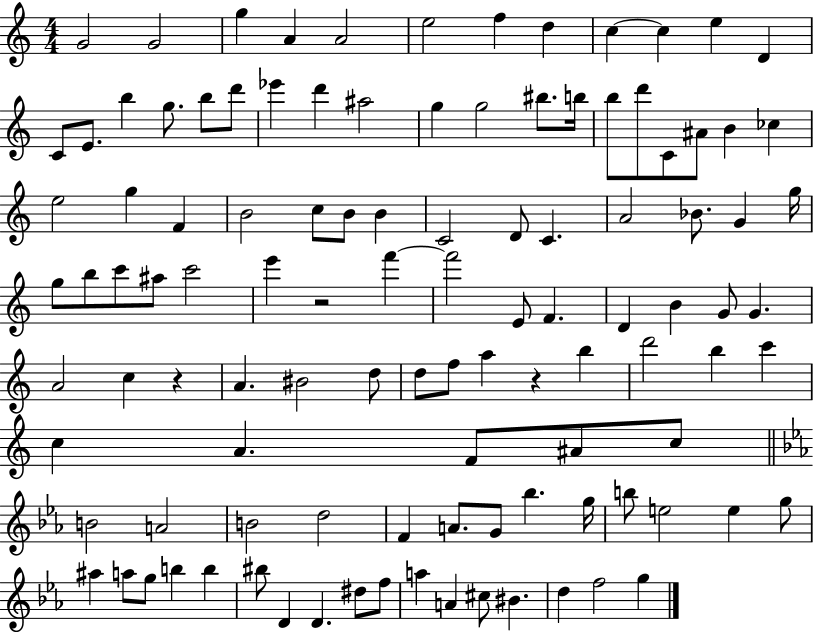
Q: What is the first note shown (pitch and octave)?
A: G4